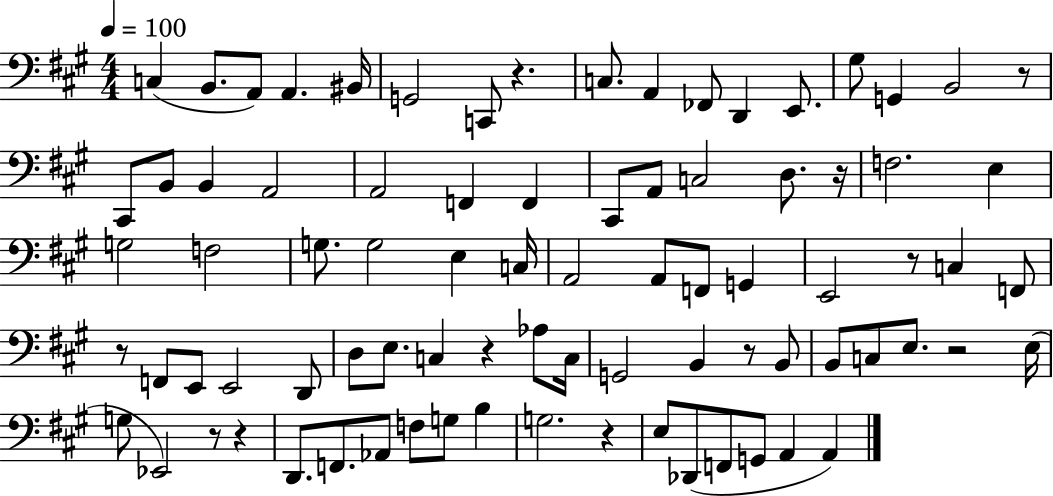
C3/q B2/e. A2/e A2/q. B#2/s G2/h C2/e R/q. C3/e. A2/q Fb2/e D2/q E2/e. G#3/e G2/q B2/h R/e C#2/e B2/e B2/q A2/h A2/h F2/q F2/q C#2/e A2/e C3/h D3/e. R/s F3/h. E3/q G3/h F3/h G3/e. G3/h E3/q C3/s A2/h A2/e F2/e G2/q E2/h R/e C3/q F2/e R/e F2/e E2/e E2/h D2/e D3/e E3/e. C3/q R/q Ab3/e C3/s G2/h B2/q R/e B2/e B2/e C3/e E3/e. R/h E3/s G3/e Eb2/h R/e R/q D2/e. F2/e. Ab2/e F3/e G3/e B3/q G3/h. R/q E3/e Db2/e F2/e G2/e A2/q A2/q